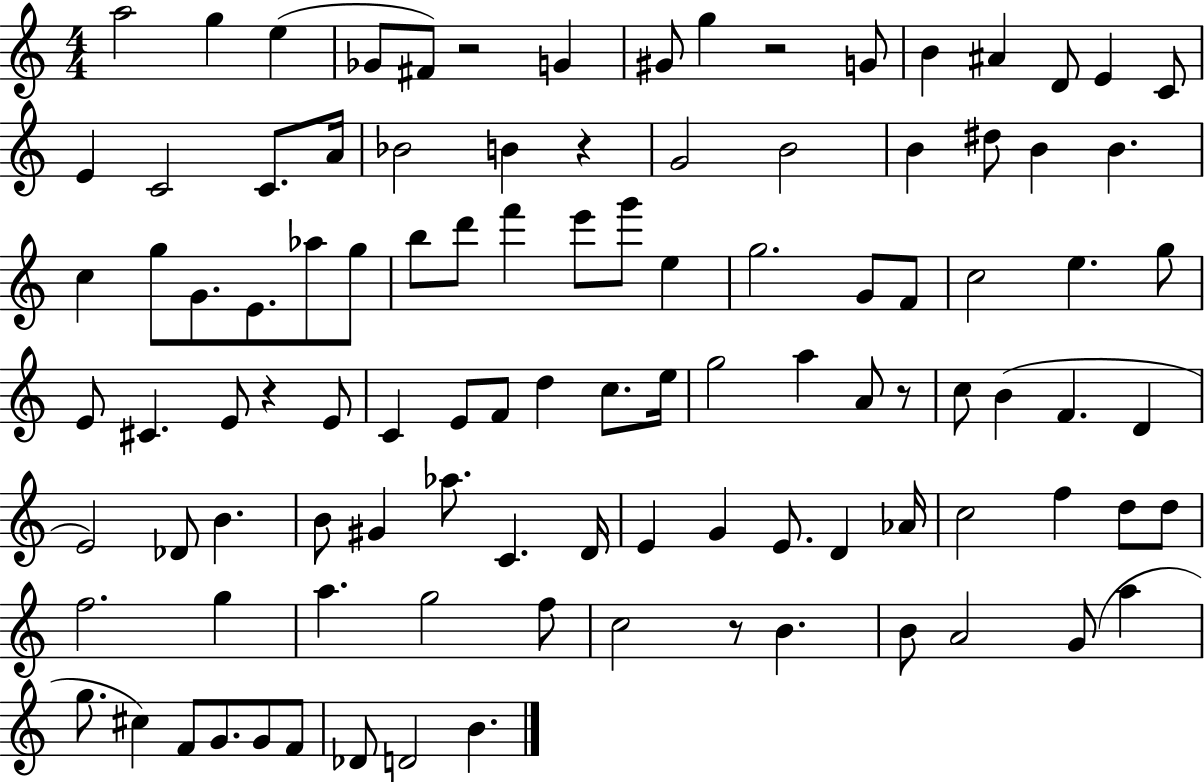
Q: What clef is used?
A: treble